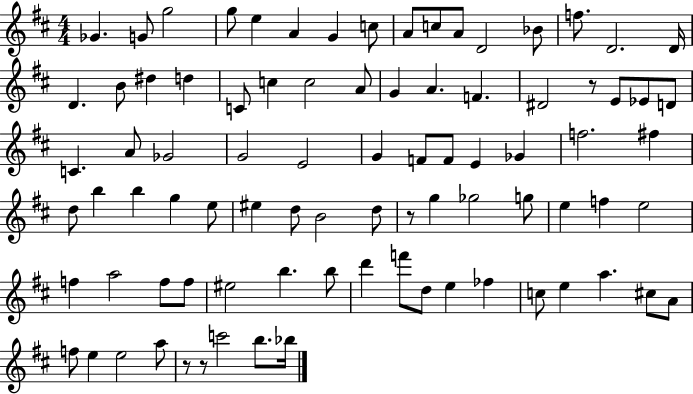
Gb4/q. G4/e G5/h G5/e E5/q A4/q G4/q C5/e A4/e C5/e A4/e D4/h Bb4/e F5/e. D4/h. D4/s D4/q. B4/e D#5/q D5/q C4/e C5/q C5/h A4/e G4/q A4/q. F4/q. D#4/h R/e E4/e Eb4/e D4/e C4/q. A4/e Gb4/h G4/h E4/h G4/q F4/e F4/e E4/q Gb4/q F5/h. F#5/q D5/e B5/q B5/q G5/q E5/e E#5/q D5/e B4/h D5/e R/e G5/q Gb5/h G5/e E5/q F5/q E5/h F5/q A5/h F5/e F5/e E#5/h B5/q. B5/e D6/q F6/e D5/e E5/q Fb5/q C5/e E5/q A5/q. C#5/e A4/e F5/e E5/q E5/h A5/e R/e R/e C6/h B5/e. Bb5/s